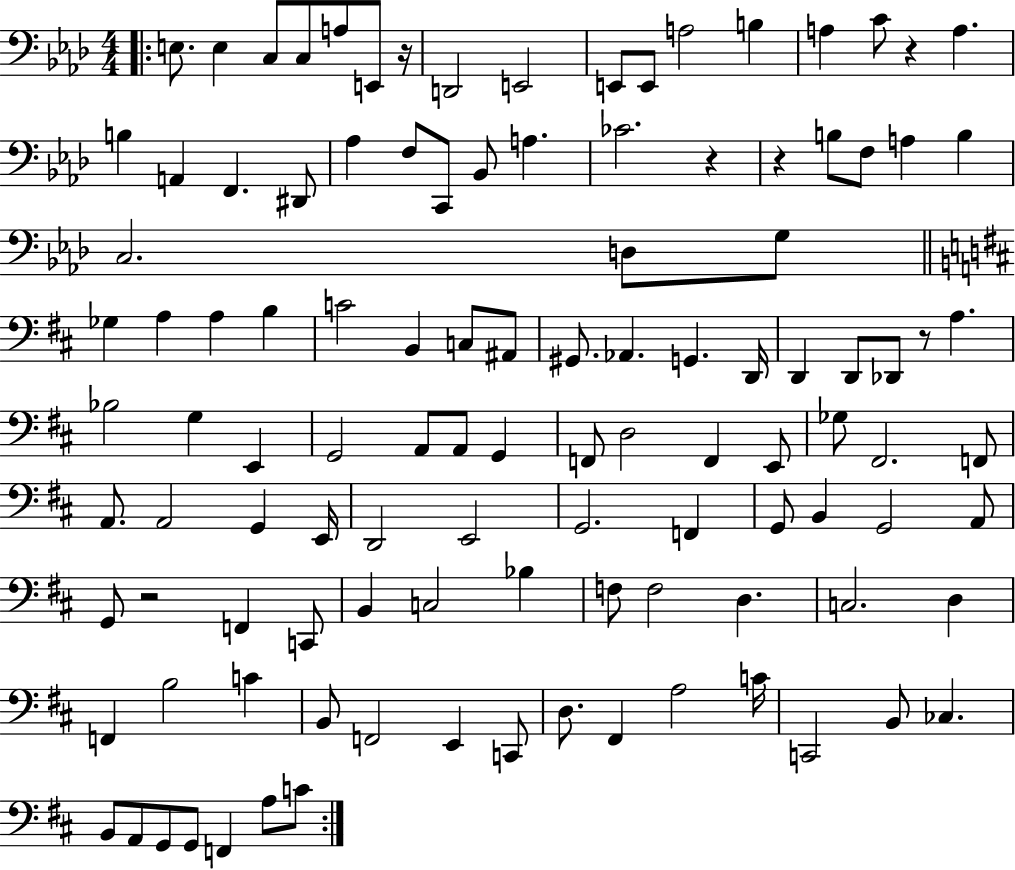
E3/e. E3/q C3/e C3/e A3/e E2/e R/s D2/h E2/h E2/e E2/e A3/h B3/q A3/q C4/e R/q A3/q. B3/q A2/q F2/q. D#2/e Ab3/q F3/e C2/e Bb2/e A3/q. Cb4/h. R/q R/q B3/e F3/e A3/q B3/q C3/h. D3/e G3/e Gb3/q A3/q A3/q B3/q C4/h B2/q C3/e A#2/e G#2/e. Ab2/q. G2/q. D2/s D2/q D2/e Db2/e R/e A3/q. Bb3/h G3/q E2/q G2/h A2/e A2/e G2/q F2/e D3/h F2/q E2/e Gb3/e F#2/h. F2/e A2/e. A2/h G2/q E2/s D2/h E2/h G2/h. F2/q G2/e B2/q G2/h A2/e G2/e R/h F2/q C2/e B2/q C3/h Bb3/q F3/e F3/h D3/q. C3/h. D3/q F2/q B3/h C4/q B2/e F2/h E2/q C2/e D3/e. F#2/q A3/h C4/s C2/h B2/e Cb3/q. B2/e A2/e G2/e G2/e F2/q A3/e C4/e